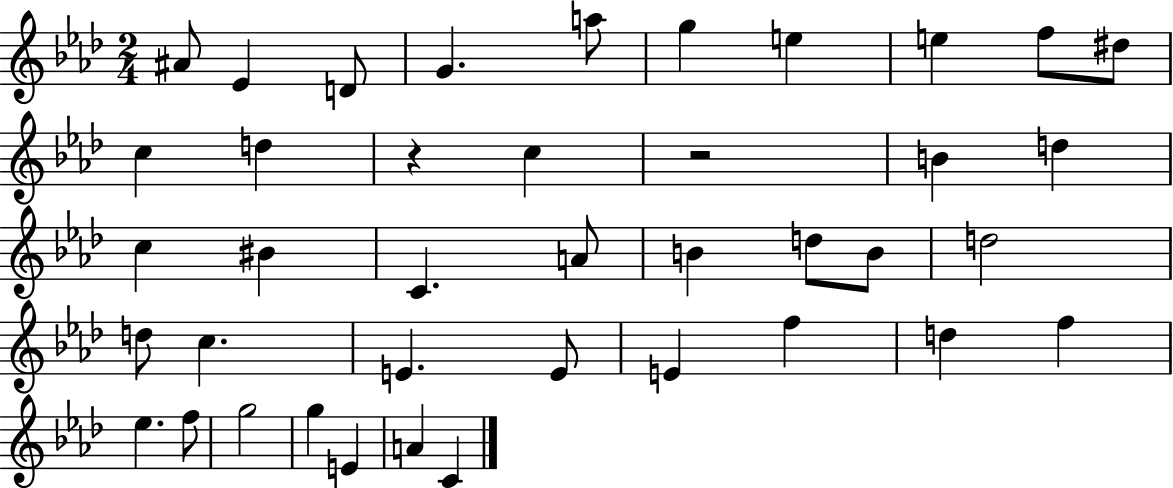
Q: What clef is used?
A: treble